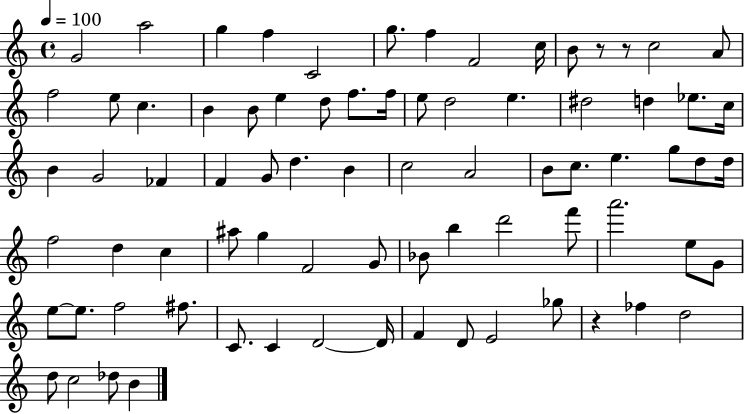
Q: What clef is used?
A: treble